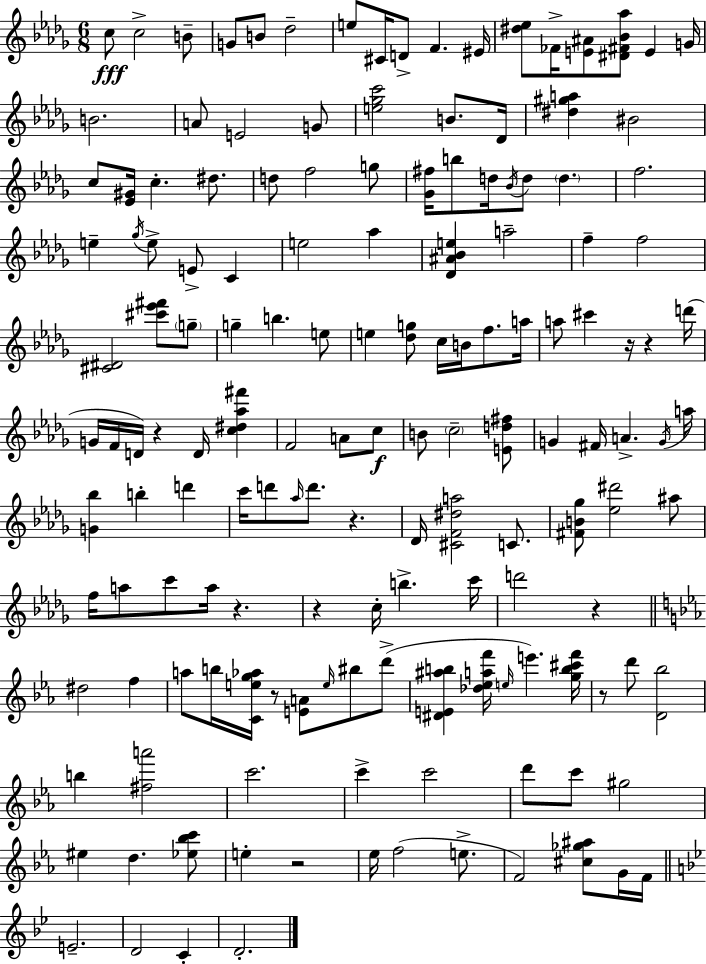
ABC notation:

X:1
T:
M:6/8
L:1/8
K:Bbm
!fff!c !accent!c4 !tenuto!=B | =G =B !tenuto!d4 | =e ^C/2 !accent!=D F3 ^E/2 | [^de] !accent!_F/2 [=E^A] [^D^FB_a] =E2 =G/2 |
=B6 | =A =E4 =G | [=egc']4 =B3/2 D/2 | [^d^g=a]2 ^B4 |
c [E^G]/2 .c3 ^d3/2 | =d f4 =g | [G^f]/2 =b =d/2 {/_B/2} =d =d3 | f6 |
!tenuto!=e2 {/g/2} !accent!=e !accent!=E C2 | =e4 a2 | [D^AB=e]2 !tenuto!=a4 | !tenuto!f2 f4 |
[^C^D]4 [^c'e'^f'] !tenuto!=g | !tenuto!=g2 =b3 =e | =e2 [d=g] c/2 =B/2 f3/2 =a/2 | =a ^c'2 z/2 z2 (=d'/2 |
=G/2 F/2 =D/2) z2 =D/2 [c^da^f']2 | F4 =A !f!c | =B !tenuto!c4 [=E=d^f] | =G2 ^F/2 !accent!=A3 {/=G/2} =a/2 |
[=Gb]2 .=b2 =d'2 | c'/2 =d' {a/2} =d'3/2 z3 | D/2 [^CF^d=a]4 =C3/2 | [^F=Bg] [e^d']4 ^a |
f/2 =a c' =a/2 z3 | z2 .c/2 !accent!=b3 c'/2 | =d'4 z2 ||
K:Eb
^d4 f2 | =a =b/2 [C=eg_a]/2 z [=E=A] {=e/2} ^b (!accent!d' | [^D=E^a=b]2 [_d_e=af']/2 {=e/2} =e'3) [g=b^c'f']/2 | z d' [Db]4 |
=b2 [^f=a']4 | c'6 | !accent!c'2 c'4 | d' c' ^g4 |
^e2 d3 [_ebc'] | .=e2 z4 | e/2 (f4 !accent!=e3/2 | F4) [^c_g^a] =G/2 F/2 ||
K:Bb
!tenuto!=E6 | D4 .C2 | .D6 |]